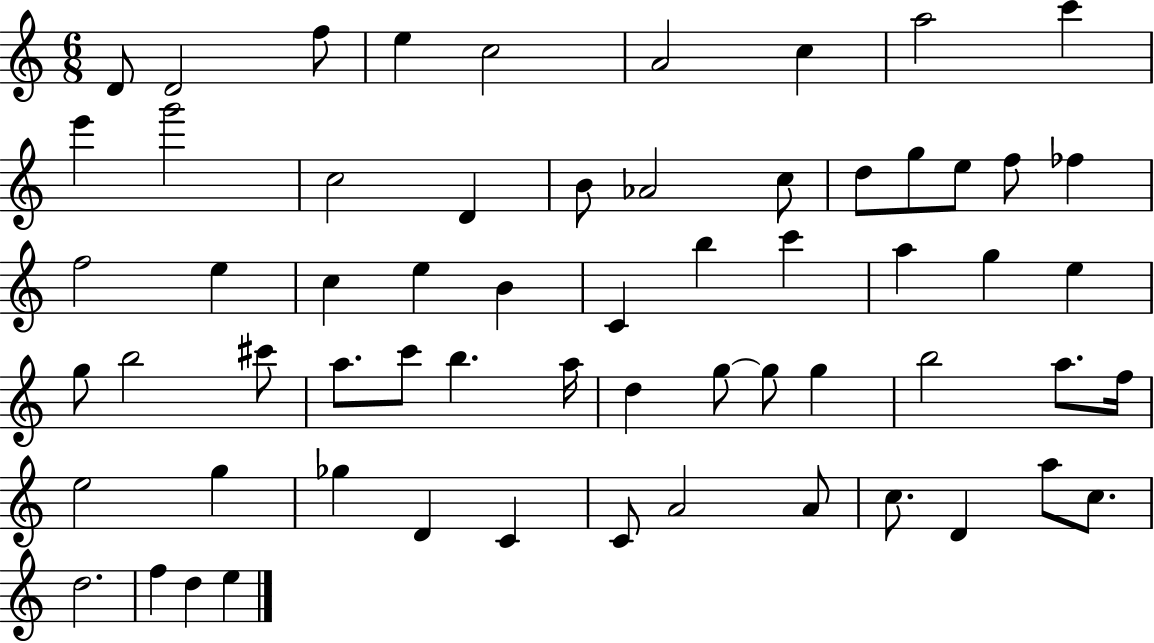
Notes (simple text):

D4/e D4/h F5/e E5/q C5/h A4/h C5/q A5/h C6/q E6/q G6/h C5/h D4/q B4/e Ab4/h C5/e D5/e G5/e E5/e F5/e Fb5/q F5/h E5/q C5/q E5/q B4/q C4/q B5/q C6/q A5/q G5/q E5/q G5/e B5/h C#6/e A5/e. C6/e B5/q. A5/s D5/q G5/e G5/e G5/q B5/h A5/e. F5/s E5/h G5/q Gb5/q D4/q C4/q C4/e A4/h A4/e C5/e. D4/q A5/e C5/e. D5/h. F5/q D5/q E5/q